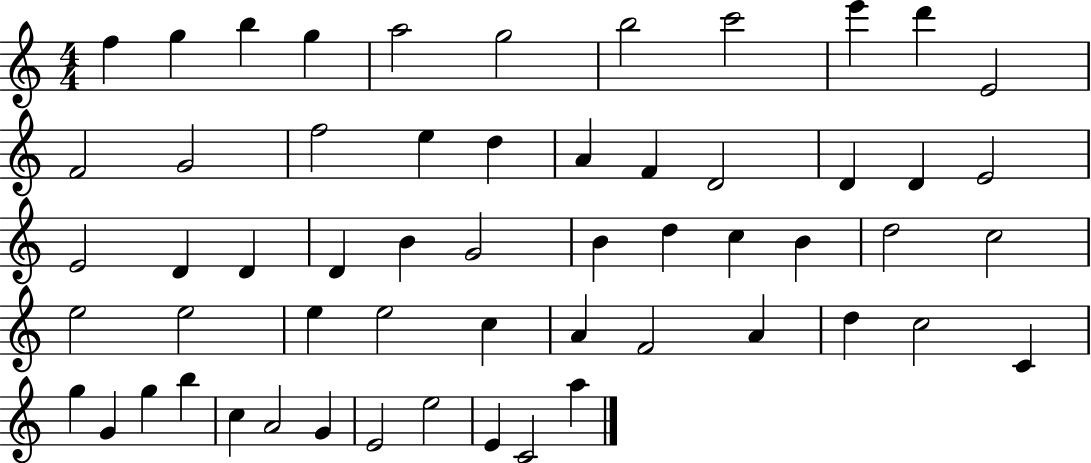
X:1
T:
M:4/4
L:1/8
K:C
f2 g2 b2 g2 | a4 g4 | b4 c'4 | e'2 d'2 E4 |
F4 G4 | f4 e2 d2 | A2 F2 D4 | D2 D2 E4 |
E4 D2 D2 | D2 B2 G4 | B2 d2 c2 B2 | d4 c4 |
e4 e4 | e2 e4 c2 | A2 F4 A2 | d2 c4 C2 |
g2 G2 g2 b2 | c2 A4 G2 | E4 e4 | E2 C4 a2 |]